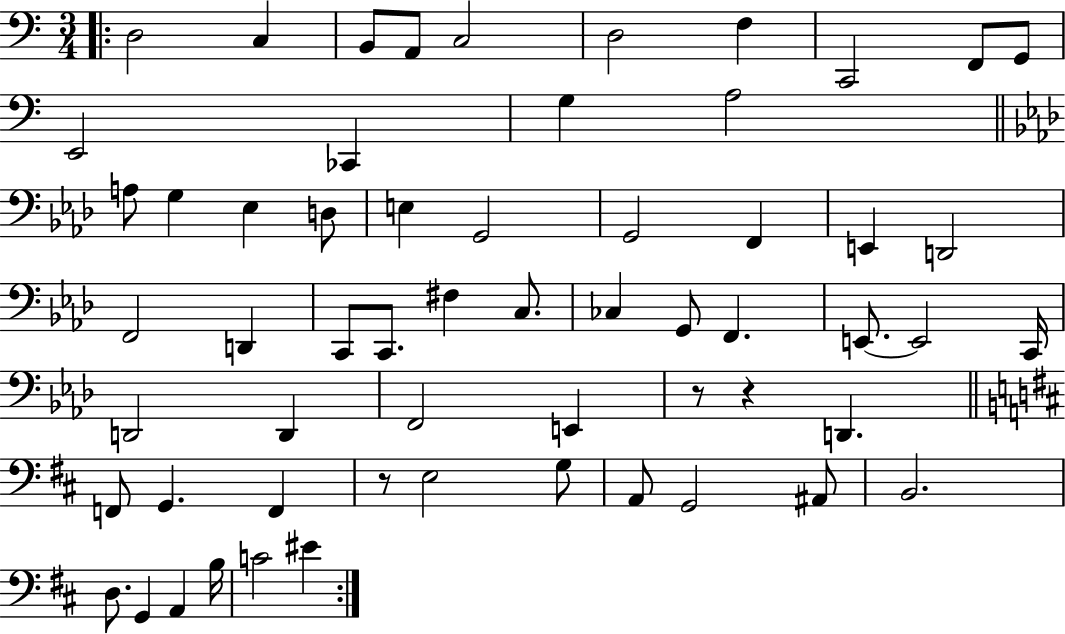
{
  \clef bass
  \numericTimeSignature
  \time 3/4
  \key c \major
  \repeat volta 2 { \bar ".|:" d2 c4 | b,8 a,8 c2 | d2 f4 | c,2 f,8 g,8 | \break e,2 ces,4 | g4 a2 | \bar "||" \break \key aes \major a8 g4 ees4 d8 | e4 g,2 | g,2 f,4 | e,4 d,2 | \break f,2 d,4 | c,8 c,8. fis4 c8. | ces4 g,8 f,4. | e,8.~ e,2 c,16 | \break d,2 d,4 | f,2 e,4 | r8 r4 d,4. | \bar "||" \break \key d \major f,8 g,4. f,4 | r8 e2 g8 | a,8 g,2 ais,8 | b,2. | \break d8. g,4 a,4 b16 | c'2 eis'4 | }
}